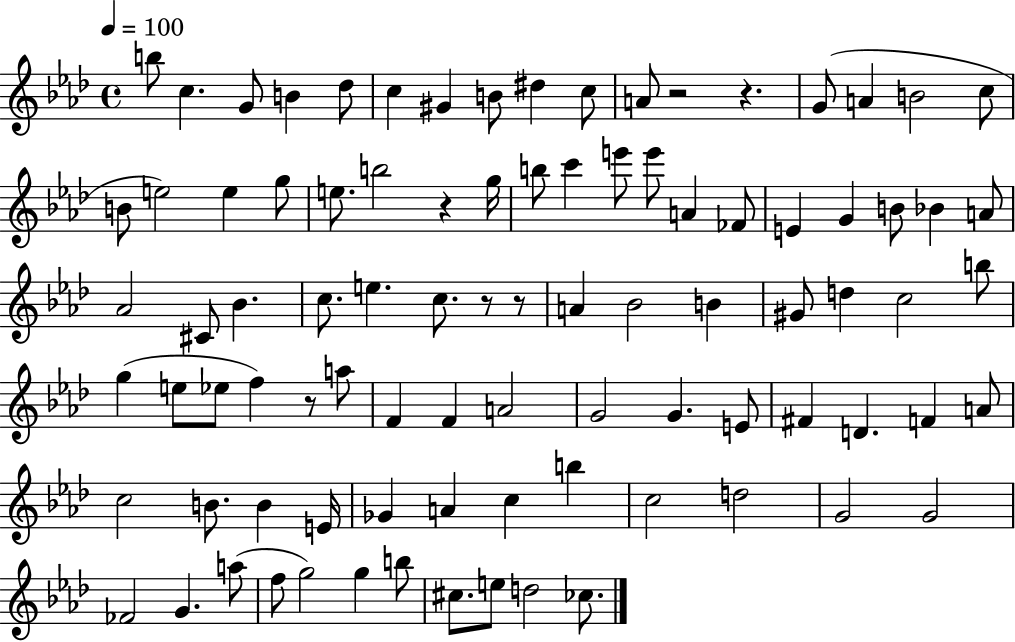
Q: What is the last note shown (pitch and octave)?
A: Cb5